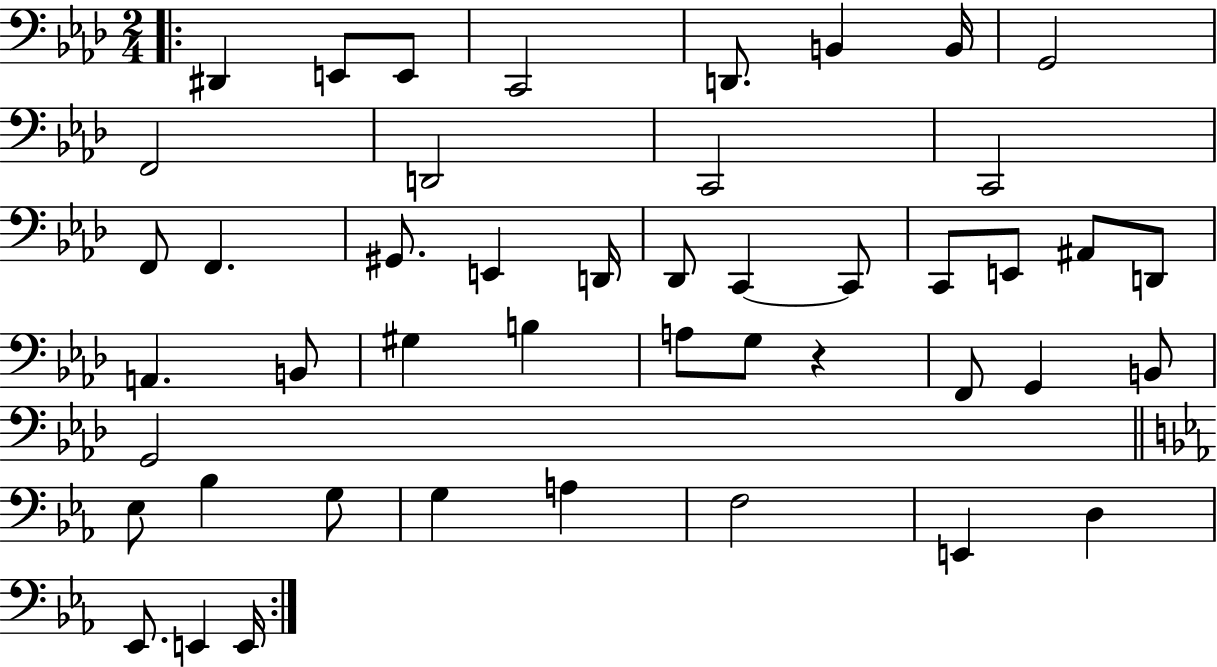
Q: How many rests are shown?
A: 1